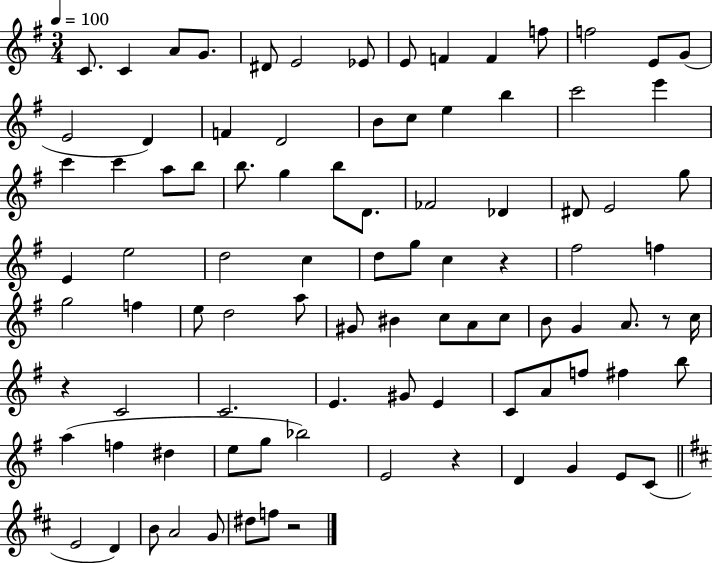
X:1
T:
M:3/4
L:1/8
Q:1/4=100
K:G
C3/2 C2 A G3/2 | ^D E4 _E | E =F2 =F2 =f | =f4 E (G |
E4 D2) | =F2 D4 | B c e2 b2 | c'4 e'2 |
c'2 c'2 a b | b3/2 g2 b D3/2 | _F4 _D2 | ^D E4 g |
E2 e4 | d4 c2 | d g c2 z2 | f4 =f2 |
g4 =f2 | e d4 a | ^G ^B2 c A c | B G2 A3/2 z c/2 |
z2 C4 | C6 | E3 ^G E2 | C A =f ^f2 b |
(a2 =f2 ^d2 | e g _b4) | E4 z2 | D2 G2 E (C ||
K:D
E4 D2) | B A4 G | ^d =f z4 |]